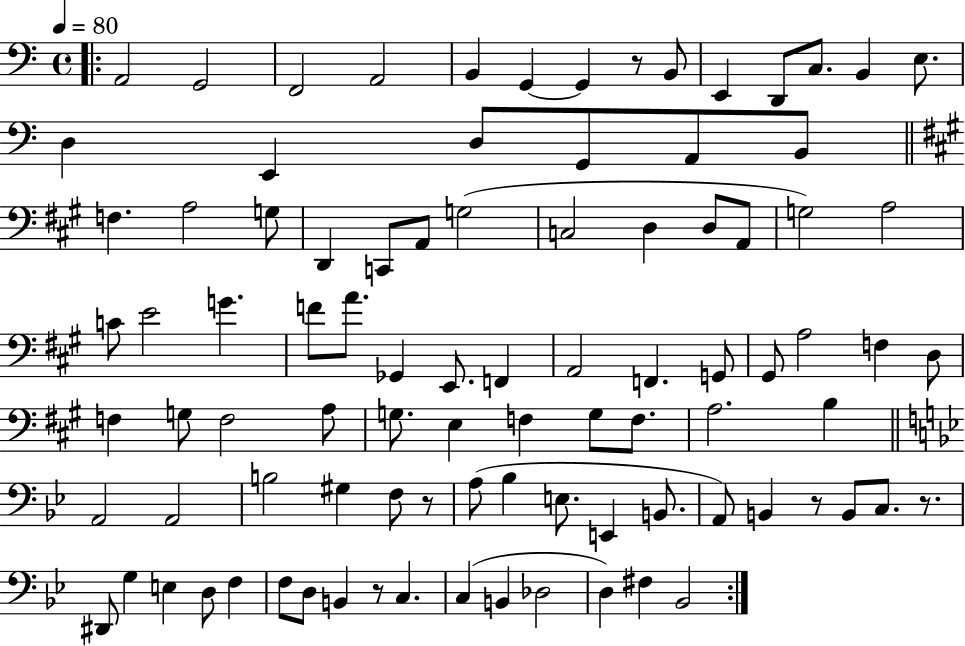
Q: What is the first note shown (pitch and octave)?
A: A2